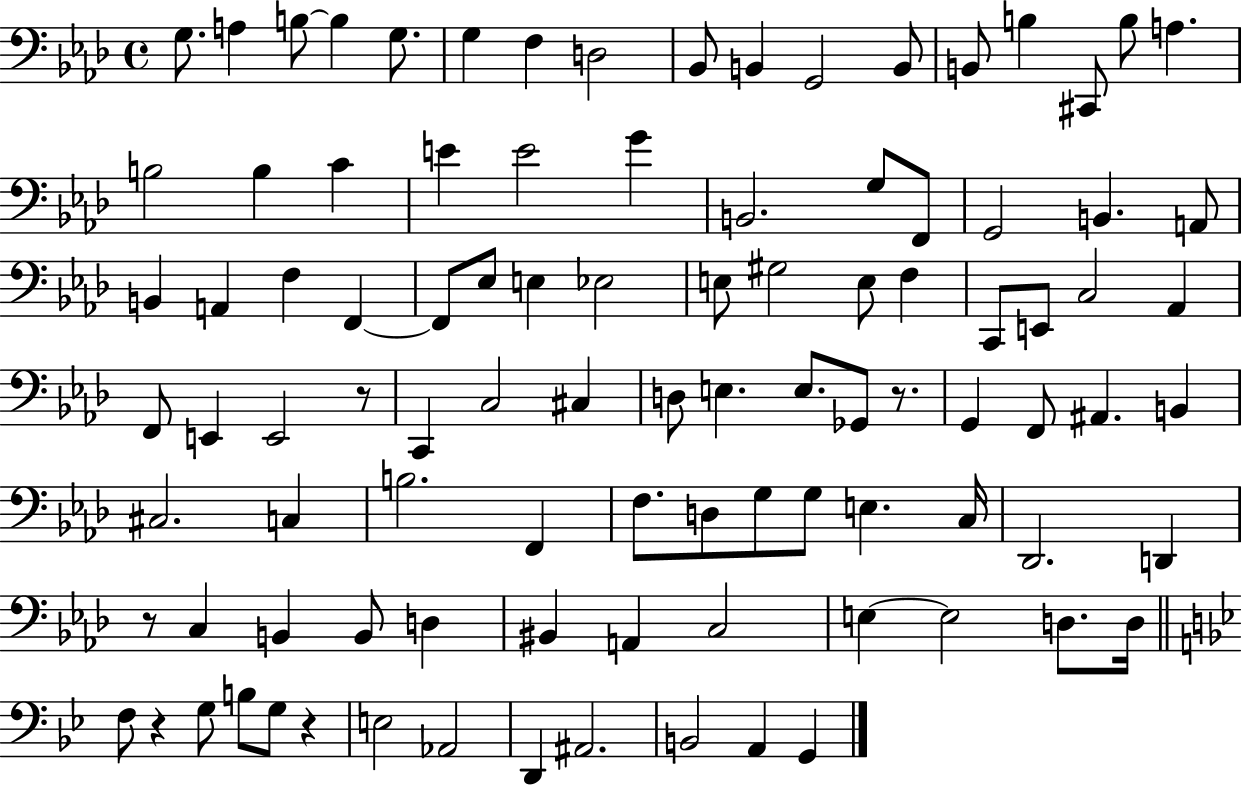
X:1
T:
M:C
L:1/8
K:Ab clef=bass
G,3/2 =A,2 =B,- =B,2 G,3/2 | G,2 F,2 =D,4 | B,, =B,,2 G,,4 =B,, | =B,, =B,2 ^C,, =B, =A,3 |
=B,4 =B,2 C2 | =E2 =E4 G2 | =B,,6 G, F,, | G,,4 =B,,3 =A,, |
=B,,2 =A,,2 F,2 F,,2- | F,, E, =E,2 _E,4 | =E, ^G,4 =E, F,2 | C,, =E,, C,4 A,,2 |
F,, =E,,2 =E,,4 z | C,,2 C,4 ^C,2 | =D, =E,3 =E,3/2 _G,, z3/2 | G,,2 F,, ^A,,3 =B,,2 |
^C,6 =C,2 | =B,6 F,,2 | F,3/2 =D, G, G, =E,3 C,/2 | D,,6 =D,,2 |
z C,2 =B,,2 =B,, =D,2 | ^B,,2 =A,,2 C,4 | =E,2- =E,4 =D,3/2 =D,/2 ||
K:Bb clef=bass
F, z2 G, =B, G, z2 | =E,4 _A,,4 | D,,2 ^A,,6 | =B,,4 A,,2 G,,2 |]